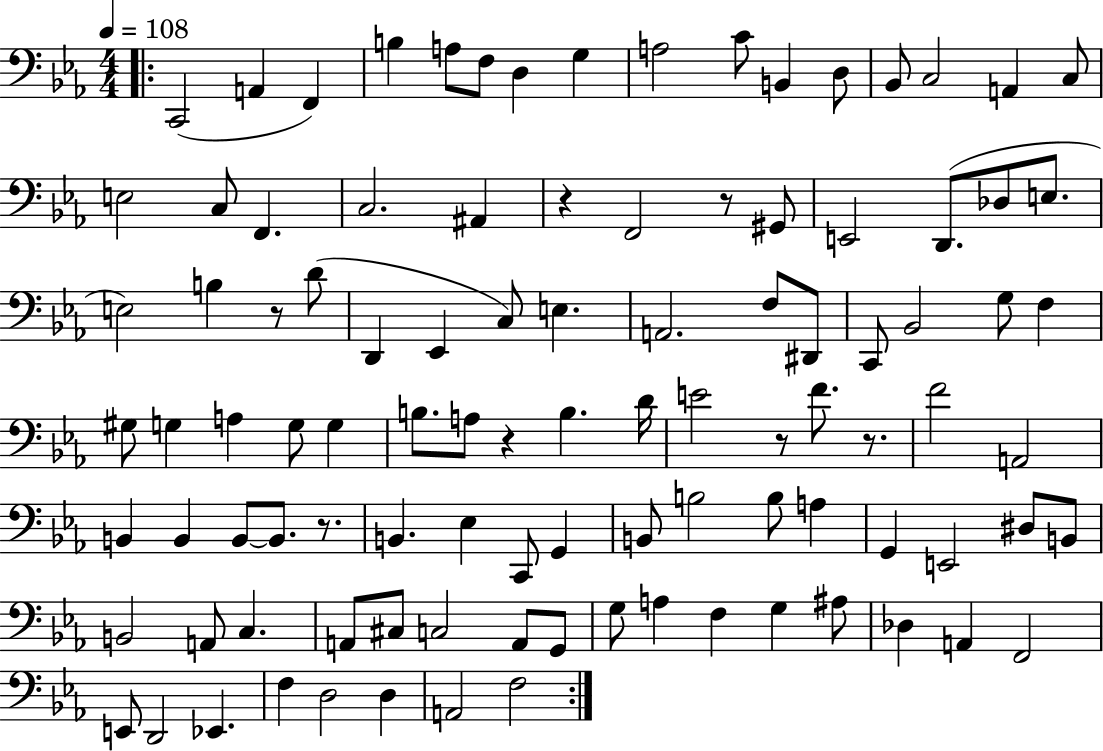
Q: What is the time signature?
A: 4/4